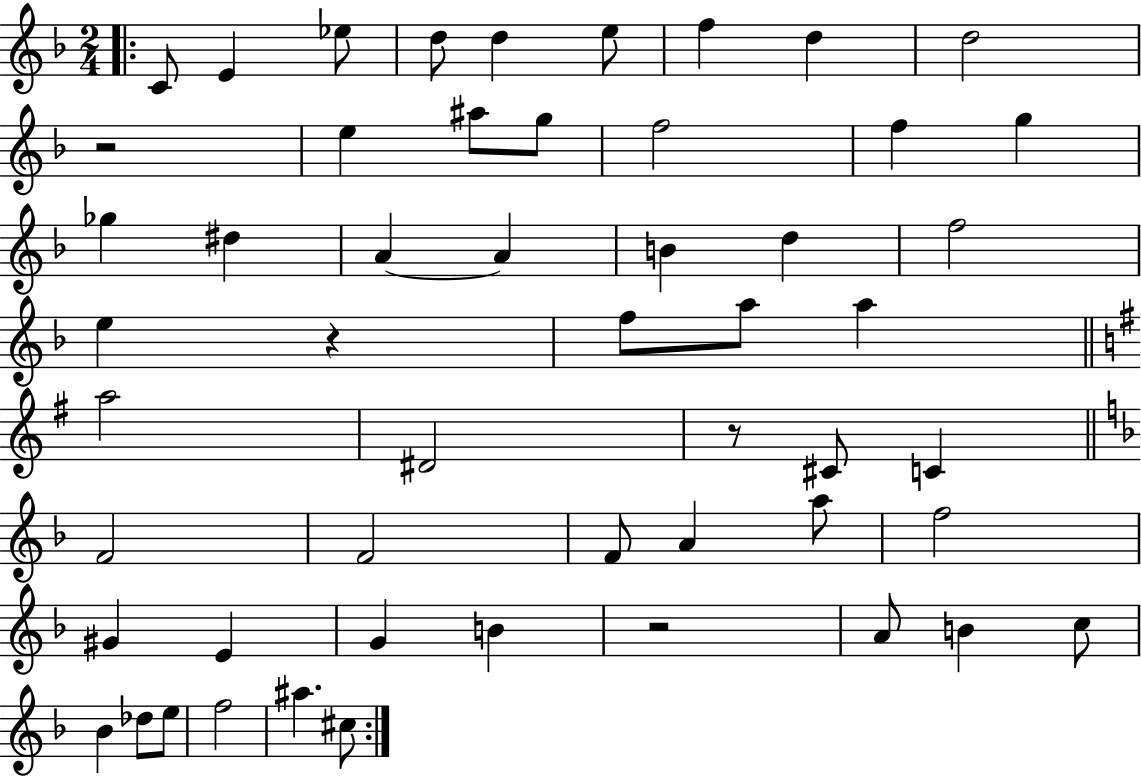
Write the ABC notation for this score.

X:1
T:
M:2/4
L:1/8
K:F
|: C E2 _e | d d2 e | f2 d2 | d4 |
z4 | e2 ^a g | f4 | f2 g2 |
_g2 ^d2 | A2- A2 | =B2 d2 | f4 |
e2 z2 | f a a2 ||
K:G
a4 | ^D4 | z ^C =C2 ||
K:Dm
F4 | F4 | F A2 a | f4 |
^G2 E2 | G2 =B2 | z4 | A =B2 c |
B2 _d e | f4 | ^a3 ^c :|